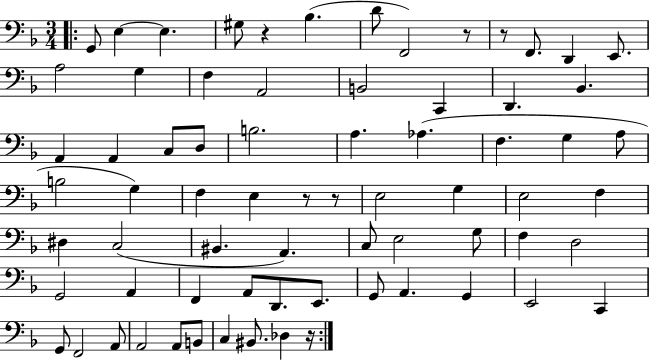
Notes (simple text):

G2/e E3/q E3/q. G#3/e R/q Bb3/q. D4/e F2/h R/e R/e F2/e. D2/q E2/e. A3/h G3/q F3/q A2/h B2/h C2/q D2/q. Bb2/q. A2/q A2/q C3/e D3/e B3/h. A3/q. Ab3/q. F3/q. G3/q A3/e B3/h G3/q F3/q E3/q R/e R/e E3/h G3/q E3/h F3/q D#3/q C3/h B#2/q. A2/q. C3/e E3/h G3/e F3/q D3/h G2/h A2/q F2/q A2/e D2/e. E2/e. G2/e A2/q. G2/q E2/h C2/q G2/e F2/h A2/e A2/h A2/e B2/e C3/q B#2/e. Db3/q R/s